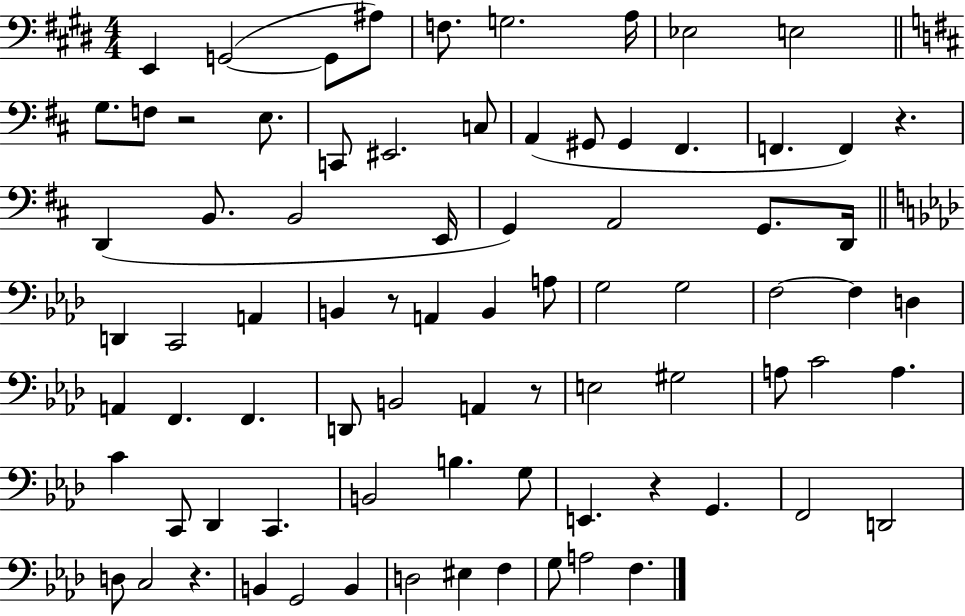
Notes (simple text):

E2/q G2/h G2/e A#3/e F3/e. G3/h. A3/s Eb3/h E3/h G3/e. F3/e R/h E3/e. C2/e E#2/h. C3/e A2/q G#2/e G#2/q F#2/q. F2/q. F2/q R/q. D2/q B2/e. B2/h E2/s G2/q A2/h G2/e. D2/s D2/q C2/h A2/q B2/q R/e A2/q B2/q A3/e G3/h G3/h F3/h F3/q D3/q A2/q F2/q. F2/q. D2/e B2/h A2/q R/e E3/h G#3/h A3/e C4/h A3/q. C4/q C2/e Db2/q C2/q. B2/h B3/q. G3/e E2/q. R/q G2/q. F2/h D2/h D3/e C3/h R/q. B2/q G2/h B2/q D3/h E#3/q F3/q G3/e A3/h F3/q.